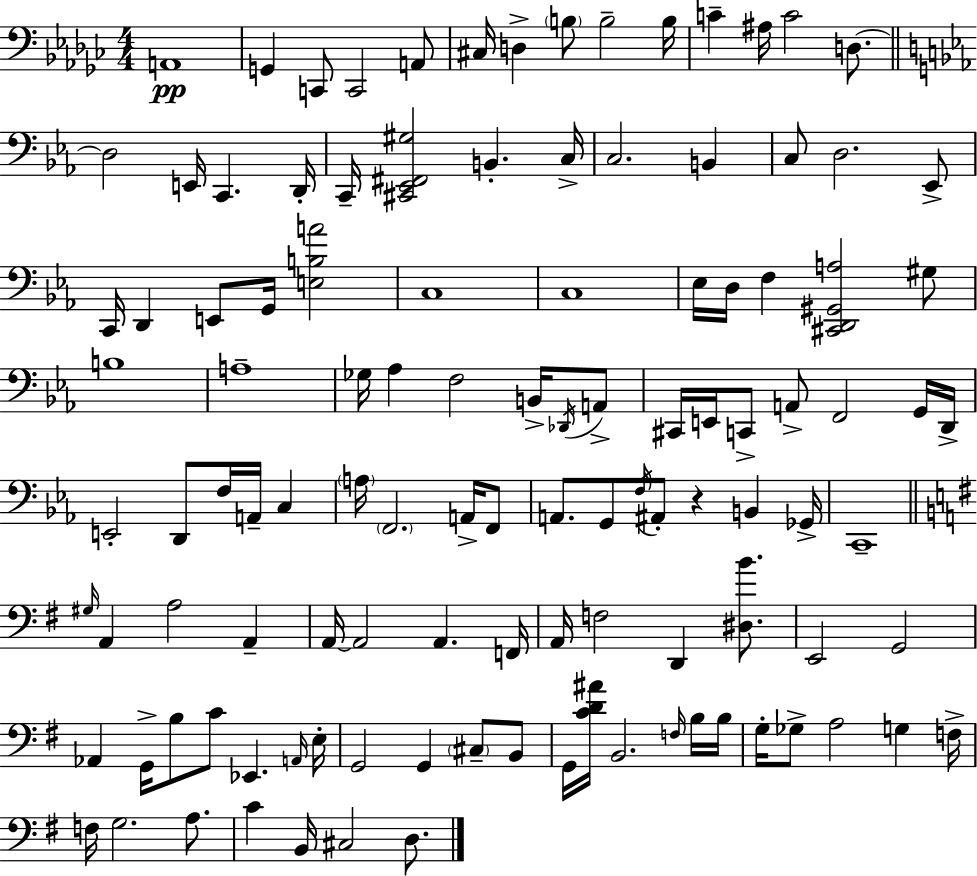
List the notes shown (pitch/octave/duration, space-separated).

A2/w G2/q C2/e C2/h A2/e C#3/s D3/q B3/e B3/h B3/s C4/q A#3/s C4/h D3/e. D3/h E2/s C2/q. D2/s C2/s [C#2,Eb2,F#2,G#3]/h B2/q. C3/s C3/h. B2/q C3/e D3/h. Eb2/e C2/s D2/q E2/e G2/s [E3,B3,A4]/h C3/w C3/w Eb3/s D3/s F3/q [C#2,D2,G#2,A3]/h G#3/e B3/w A3/w Gb3/s Ab3/q F3/h B2/s {Db2/s} A2/e C#2/s E2/s C2/e A2/e F2/h G2/s D2/s E2/h D2/e F3/s A2/s C3/q A3/s F2/h. A2/s F2/e A2/e. G2/e {F3/s} A#2/e R/q B2/q Gb2/s C2/w {G#3/s} A2/q A3/h A2/q A2/s A2/h A2/q. F2/s A2/s F3/h D2/q [D#3,B4]/e. E2/h G2/h Ab2/q G2/s B3/e C4/e Eb2/q. {A2/s} E3/s G2/h G2/q C#3/e B2/e G2/s [C4,D4,A#4]/s B2/h. {F3/s} B3/s B3/s G3/s Gb3/e A3/h G3/q F3/s F3/s G3/h. A3/e. C4/q B2/s C#3/h D3/e.